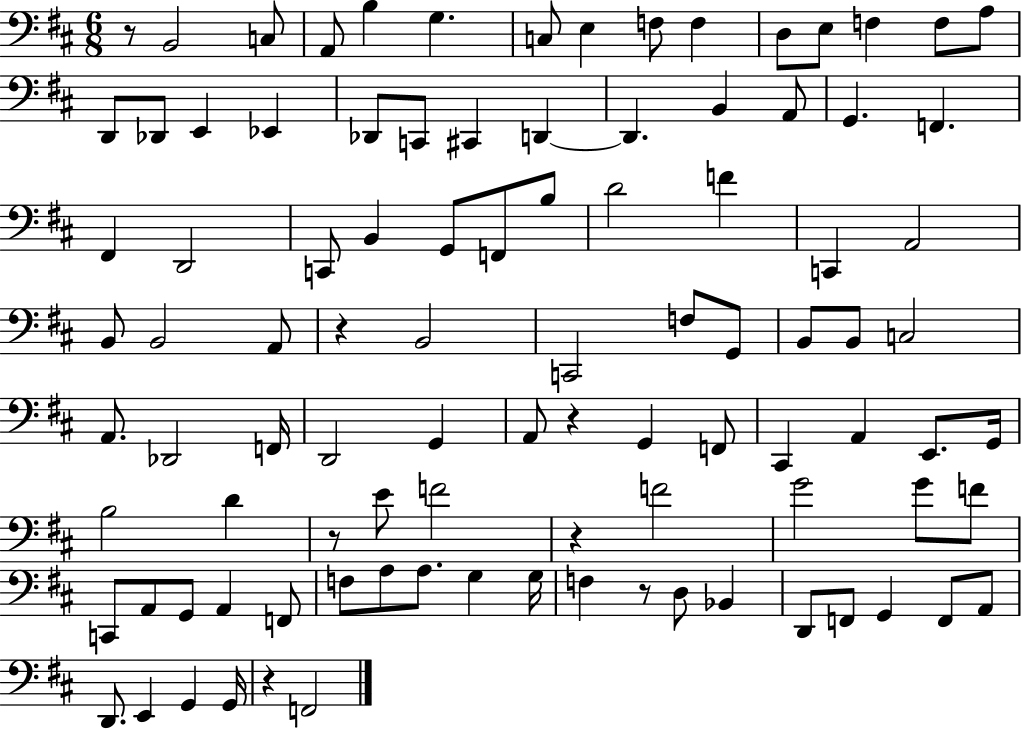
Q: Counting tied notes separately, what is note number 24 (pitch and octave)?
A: B2